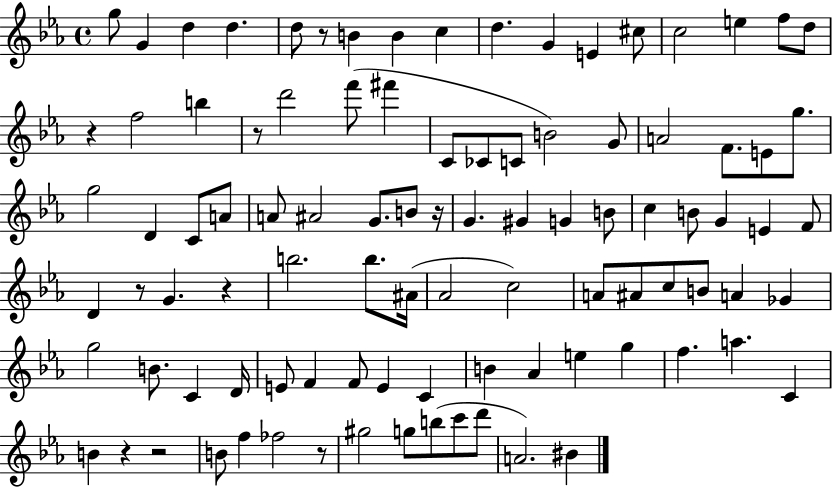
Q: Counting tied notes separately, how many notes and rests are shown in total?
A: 96